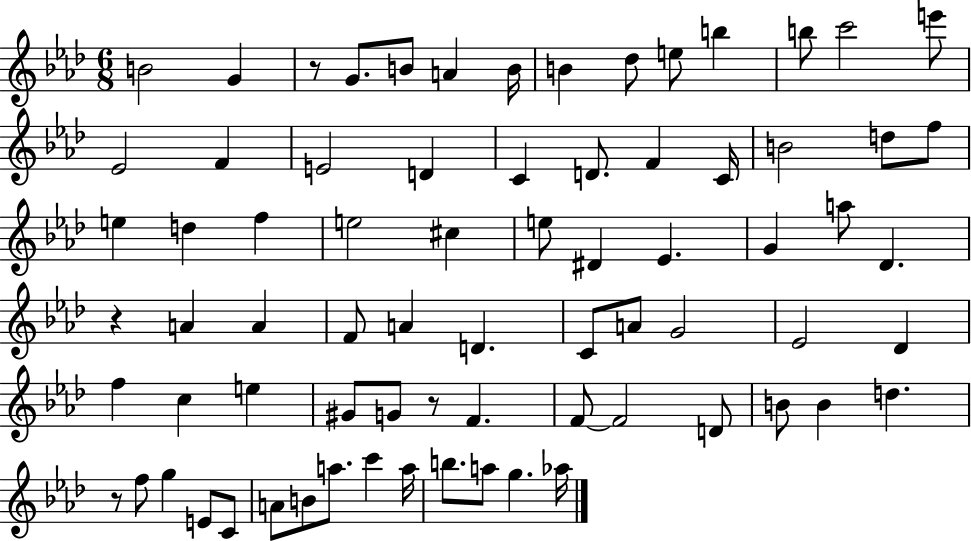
B4/h G4/q R/e G4/e. B4/e A4/q B4/s B4/q Db5/e E5/e B5/q B5/e C6/h E6/e Eb4/h F4/q E4/h D4/q C4/q D4/e. F4/q C4/s B4/h D5/e F5/e E5/q D5/q F5/q E5/h C#5/q E5/e D#4/q Eb4/q. G4/q A5/e Db4/q. R/q A4/q A4/q F4/e A4/q D4/q. C4/e A4/e G4/h Eb4/h Db4/q F5/q C5/q E5/q G#4/e G4/e R/e F4/q. F4/e F4/h D4/e B4/e B4/q D5/q. R/e F5/e G5/q E4/e C4/e A4/e B4/e A5/e. C6/q A5/s B5/e. A5/e G5/q. Ab5/s